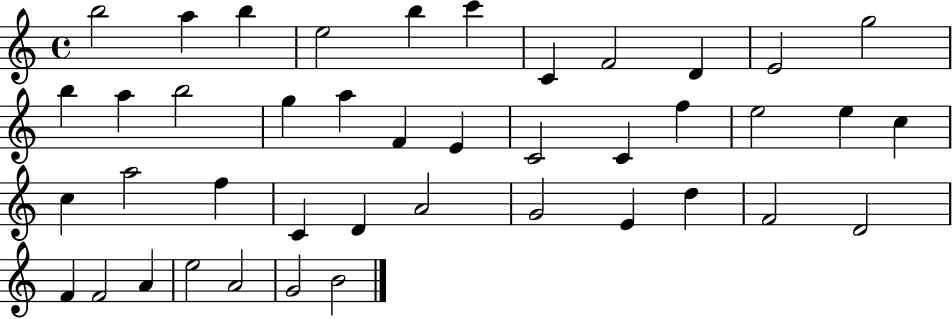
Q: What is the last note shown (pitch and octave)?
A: B4